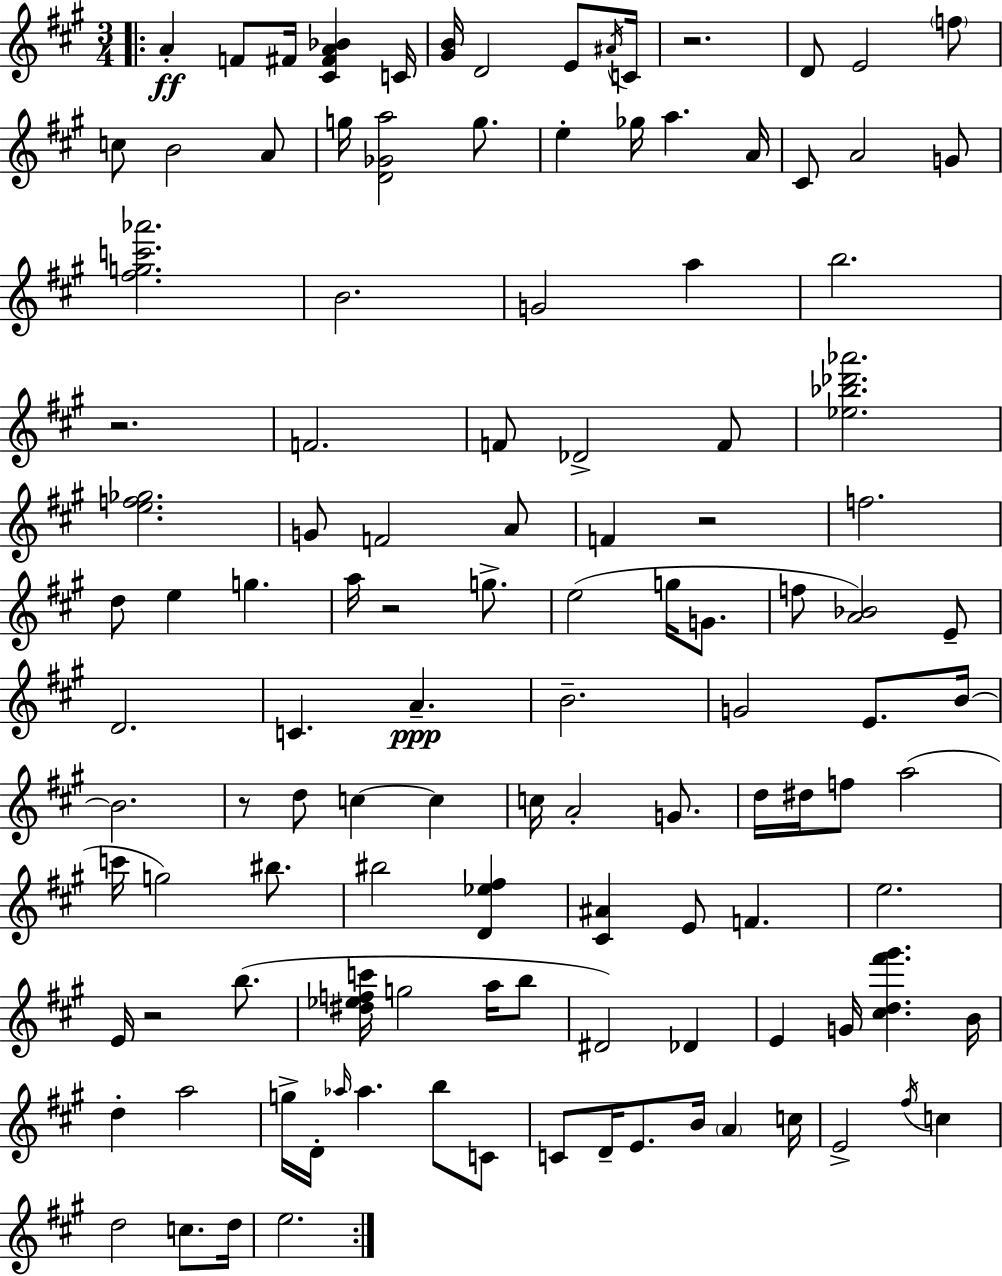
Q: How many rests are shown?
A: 6